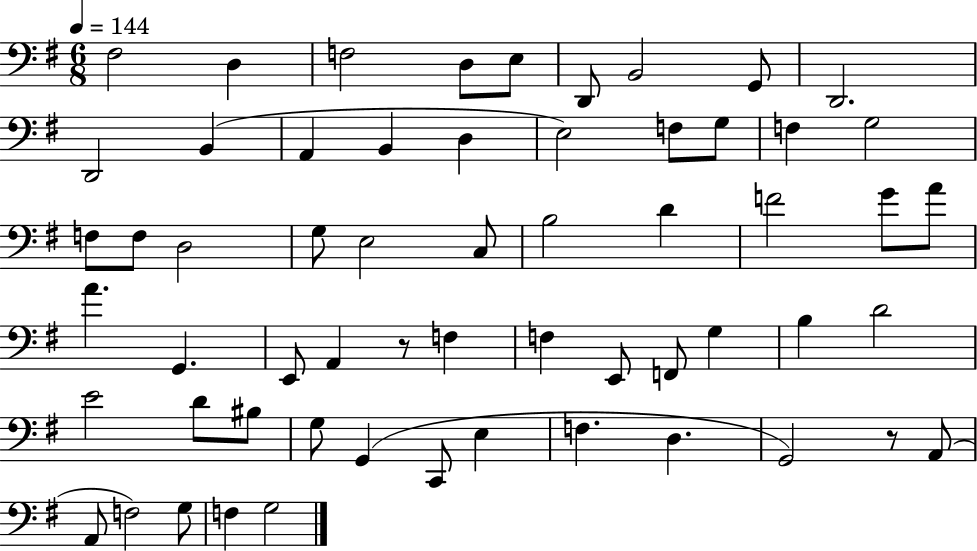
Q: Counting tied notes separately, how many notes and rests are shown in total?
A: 59